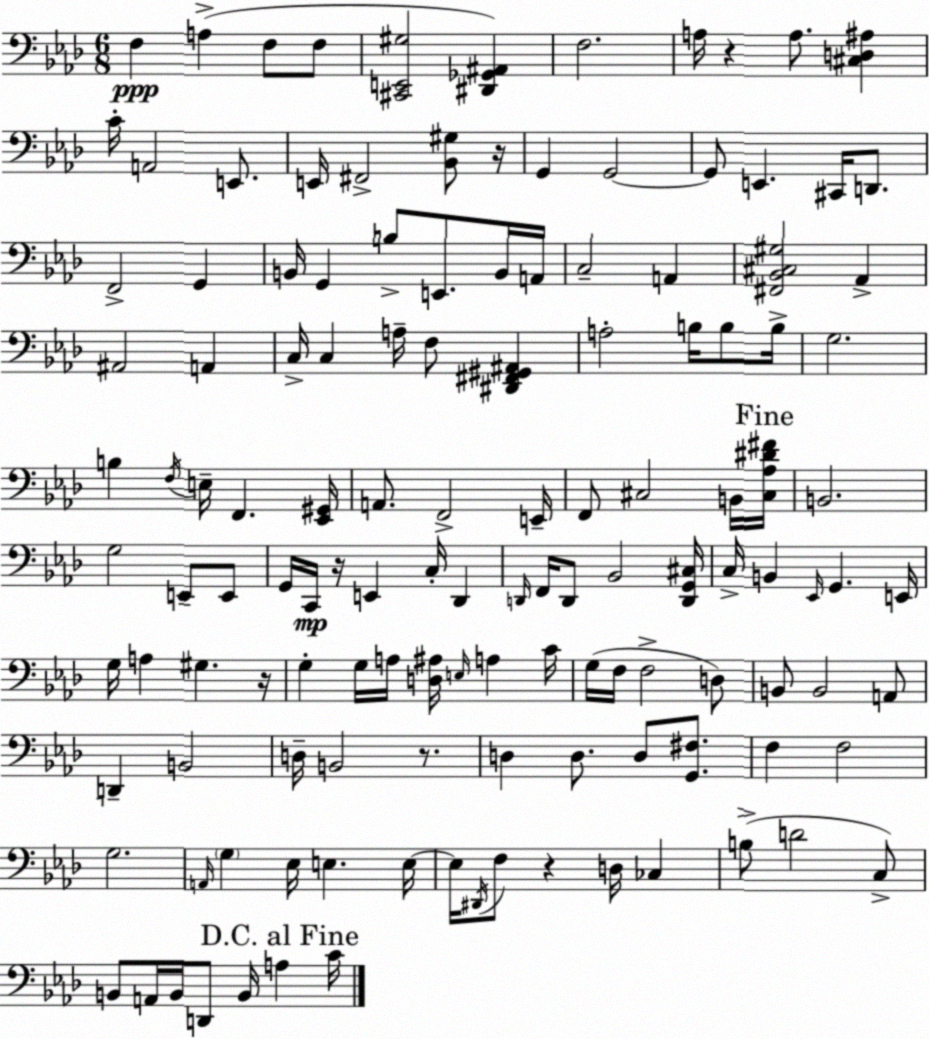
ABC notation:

X:1
T:
M:6/8
L:1/8
K:Fm clef=bass
!ppp!F,2 (!accent!=A,2 F, F, | [^C,,=E,,^G,]4 [^D,,_G,,^A,,]2) | F,6 | =A,/2 z2 =A,3/2 [^C,=D,^A,]2 |
.C/2 =A,,4 =E,,3/2 | =E,,/2 !accent!^F,,4 [B,,^G,] z/2 | G,,2 G,,4- | G,, =E,,3 ^C,,/2 =D,,3/2 |
!accent!F,,4 G,,2 | =B,,/2 G,,2 !accent!=B, =E,,3/2 =B,,/2 =A,,/2 | !tenuto!C,4 =A,,2 | [^F,,B,,^C,^G,]4 !accent!A,,2 |
^A,,4 =A,,2 | !accent!C,/2 C,2 !tenuto!=A,/2 F, [^D,,^F,,^G,,^A,,]2 | .=A,4 =B,/2 =B, !accent!=B,/2 | G,6 |
=B,2 {/F,/2} !tenuto!=E,/2 F,,3 [_E,,^G,,]/2 | =A,,3/2 !accent!F,,4 !tenuto!=E,,/2 | F,, ^C,4 =B,,/2 [^C,A,^D^F]/2 "^Fine"| =B,,6 |
G,4 !tenuto!=E,, =E,, | G,,/2 !mp!C,,/2 z/2 =E,,2 .C,/2 D,,2 | {=D,,/2} F,,/2 =D,, B,,4 [=D,,G,,^C,]/2 | !accent!C,/2 =B,,2 {E,,/2} G,,3 =E,,/2 |
G,/2 =A,2 ^G,3 z/2 | .G,2 G,/2 =A,/2 [=D,^A,]/2 {=E,/2} =A,2 C/2 | (G,/2 F,/2 !accent!F,4 =D,) | =B,, =B,,4 =A,, |
!tenuto!=D,,2 =B,,4 | !tenuto!=D,/2 =B,,4 z3/2 | =D,2 =D,3/2 =D, [G,,^F,]3/2 | F,2 F,4 |
G,6 | {=A,,/2} G,2 E,/2 =E,3 =E,/2- | =E,/2 {/^D,,/2} F, z2 =D,/2 _C,2 | (!accent!=B, =D4 !accent!C,) |
=B,, =A,,/2 =B,,/2 =D,, =B,,/2 =A,2 C/2 "^D.C. al Fine"|]